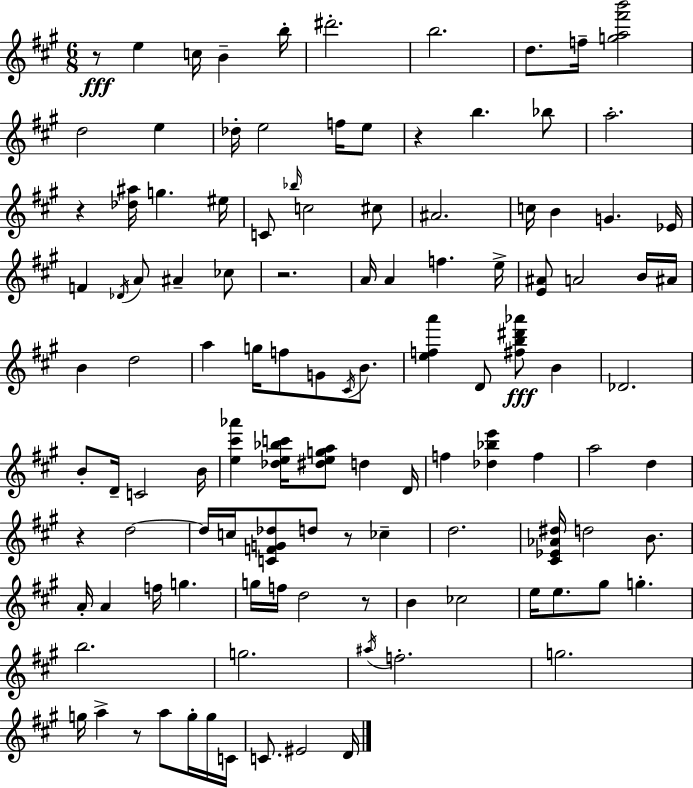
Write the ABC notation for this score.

X:1
T:
M:6/8
L:1/8
K:A
!fff!z e2 =c/2 !tenuto!B2 .b/2 | .^d'6 | b6 | d3/2 !tenuto!=f/2 [=ga^f'b']4 |
d4 e2 | ._d/2 e4 =f/2 e | z2 b3 _b | .a6 |
z2 [_d^a]/2 =g3 ^e/2 | =C {_b/2} =c4 ^c | ^A6 | =c/2 B2 =G3 _E/2 |
=F2 {/_D/2} A !tenuto!^A2 _c | z6 | A/2 A2 =f3 !accent!e/2 | [E^A] =A4 B/2 ^A/2 |
B2 d4 | a2 =g/2 =f =G {/C/2} B3/2 | [e=fa']2 D !fff![^fb^d'_a'] B2 | _D6 |
.B !tenuto!D/2 =C4 B/2 | [ec'_a']2 [_de_b=c']/2 [^de=g=a] =d2 =D/2 | =f2 [_d_be']2 =f2 | a4 d2 |
z2 d4- | d/2 =c/2 [=C=F=G_d] =d z !tenuto!_c2 | d6 | [C_E_A^d]/2 =d4 B3/2 |
.A/2 A2 =f/2 =g3 | =g/2 =f/2 d4 z | B2 _c4 | e/2 e3/2 g .=g3 |
b6 | =g6 | {/^a/2} .=f6 | =g6 |
=g/2 !accent!a2 z a .=g/2 =g/2 =C/2 | =C3/2 ^E4 D/2 |]